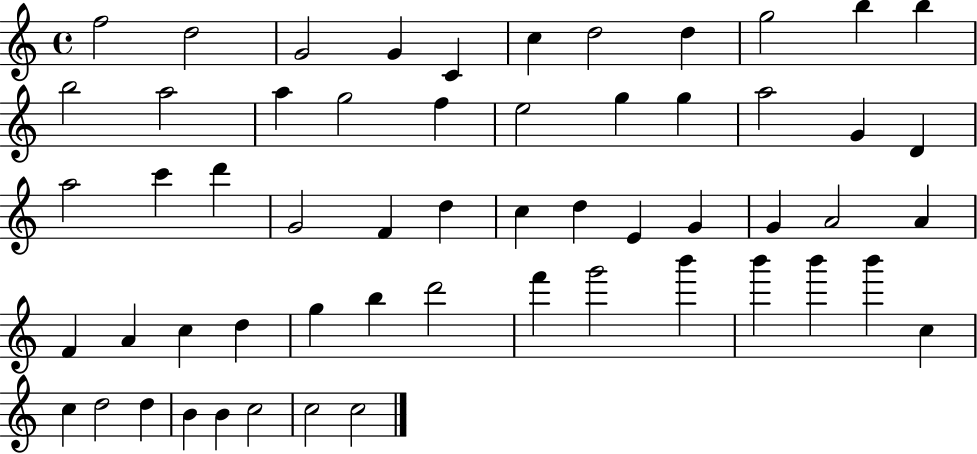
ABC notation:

X:1
T:
M:C
L:1/8
K:C
f4 d4 | G4 G2 C2 | c2 d4 d2 | g4 b2 b2 |
b4 a4 | a2 g4 f2 | e4 g2 g2 | a4 G2 D2 |
a4 c'2 d'2 | G4 F2 d2 | c2 d2 E2 G2 | G2 A4 A2 |
F2 A2 c2 d2 | g2 b2 d'4 | f'2 g'4 b'2 | b'2 b'2 b'2 c2 |
c2 d4 d2 | B2 B2 c4 | c4 c4 |]